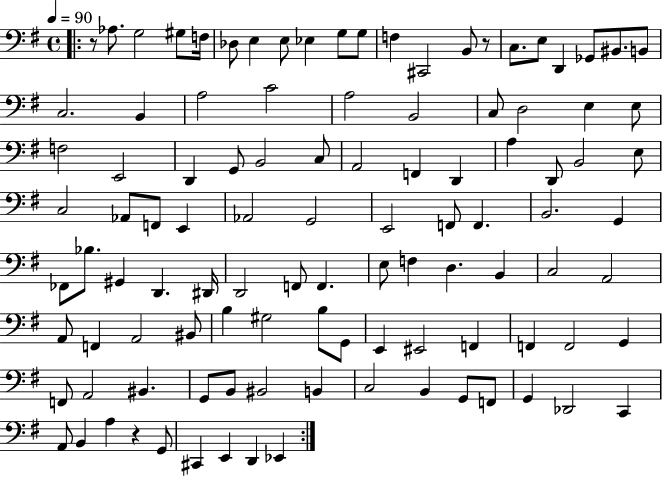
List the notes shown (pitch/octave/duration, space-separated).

R/e Ab3/e. G3/h G#3/e F3/s Db3/e E3/q E3/e Eb3/q G3/e G3/e F3/q C#2/h B2/e R/e C3/e. E3/e D2/q Gb2/e B#2/e. B2/e C3/h. B2/q A3/h C4/h A3/h B2/h C3/e D3/h E3/q E3/e F3/h E2/h D2/q G2/e B2/h C3/e A2/h F2/q D2/q A3/q D2/e B2/h E3/e C3/h Ab2/e F2/e E2/q Ab2/h G2/h E2/h F2/e F2/q. B2/h. G2/q Fb2/e Bb3/e. G#2/q D2/q. D#2/s D2/h F2/e F2/q. E3/e F3/q D3/q. B2/q C3/h A2/h A2/e F2/q A2/h B#2/e B3/q G#3/h B3/e G2/e E2/q E#2/h F2/q F2/q F2/h G2/q F2/e A2/h B#2/q. G2/e B2/e B#2/h B2/q C3/h B2/q G2/e F2/e G2/q Db2/h C2/q A2/e B2/q A3/q R/q G2/e C#2/q E2/q D2/q Eb2/q